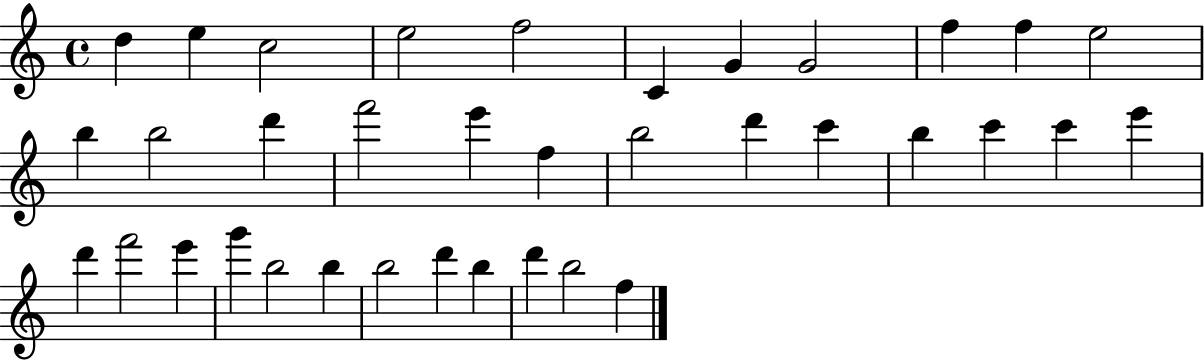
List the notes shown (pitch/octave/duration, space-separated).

D5/q E5/q C5/h E5/h F5/h C4/q G4/q G4/h F5/q F5/q E5/h B5/q B5/h D6/q F6/h E6/q F5/q B5/h D6/q C6/q B5/q C6/q C6/q E6/q D6/q F6/h E6/q G6/q B5/h B5/q B5/h D6/q B5/q D6/q B5/h F5/q